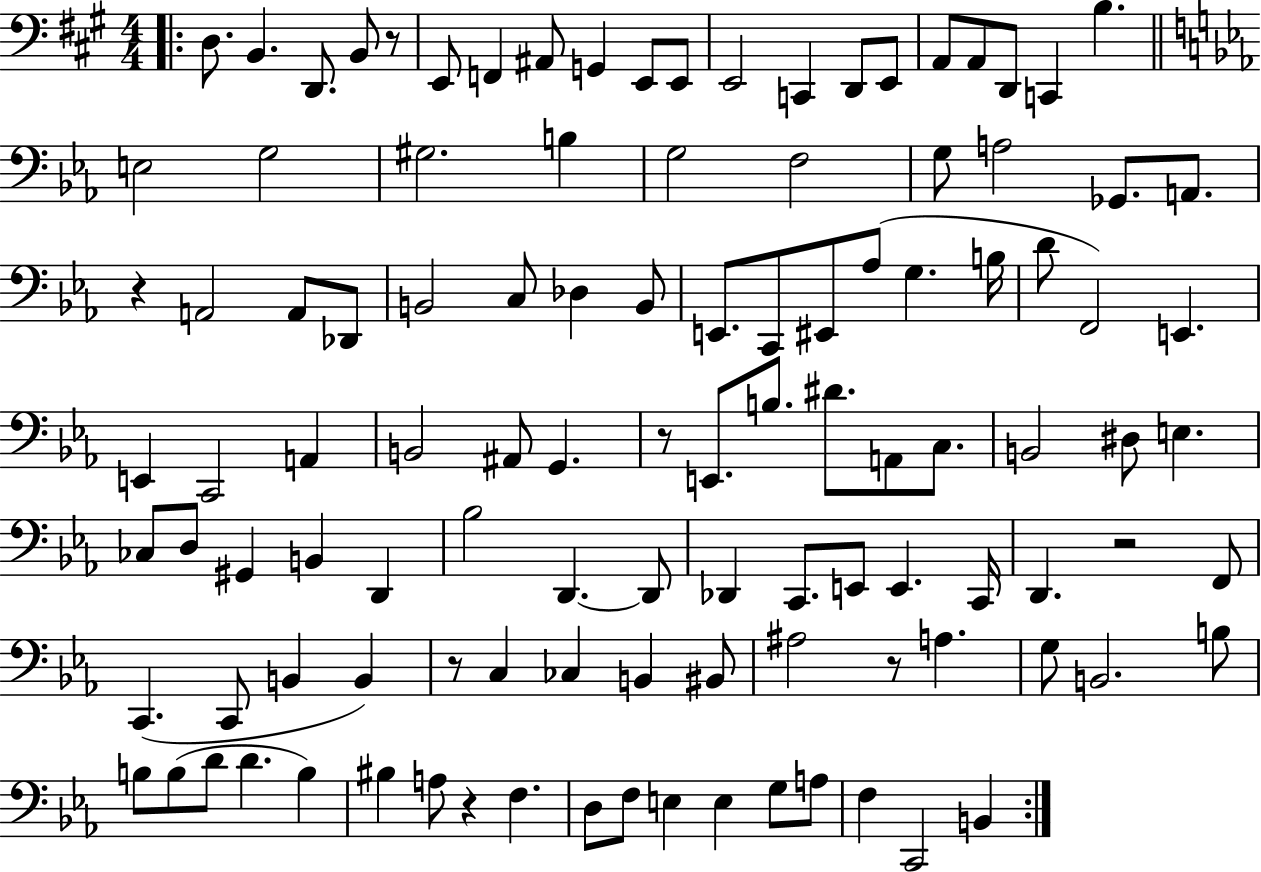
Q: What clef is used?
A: bass